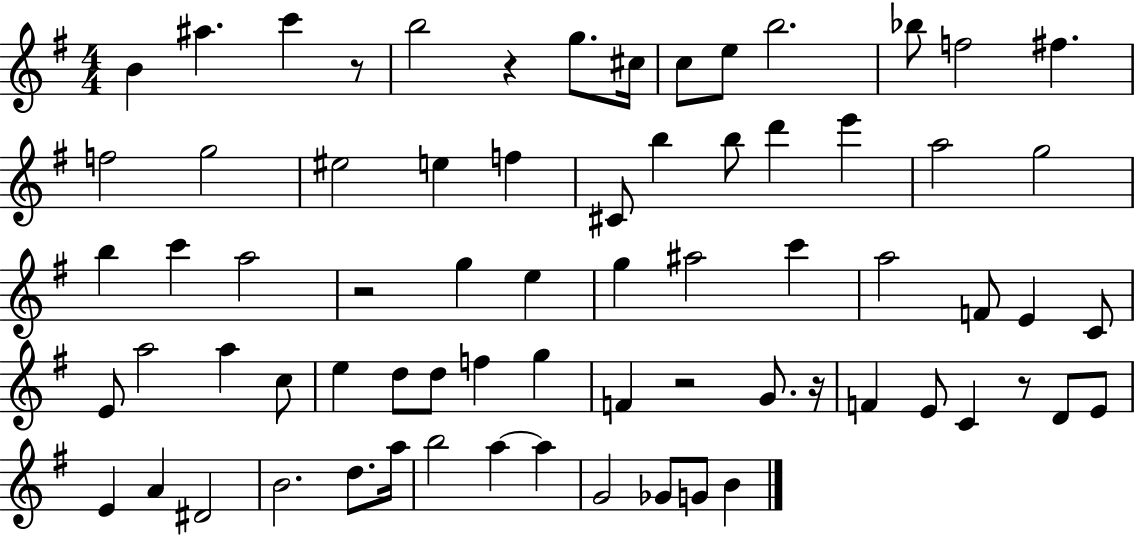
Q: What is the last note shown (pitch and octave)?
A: B4